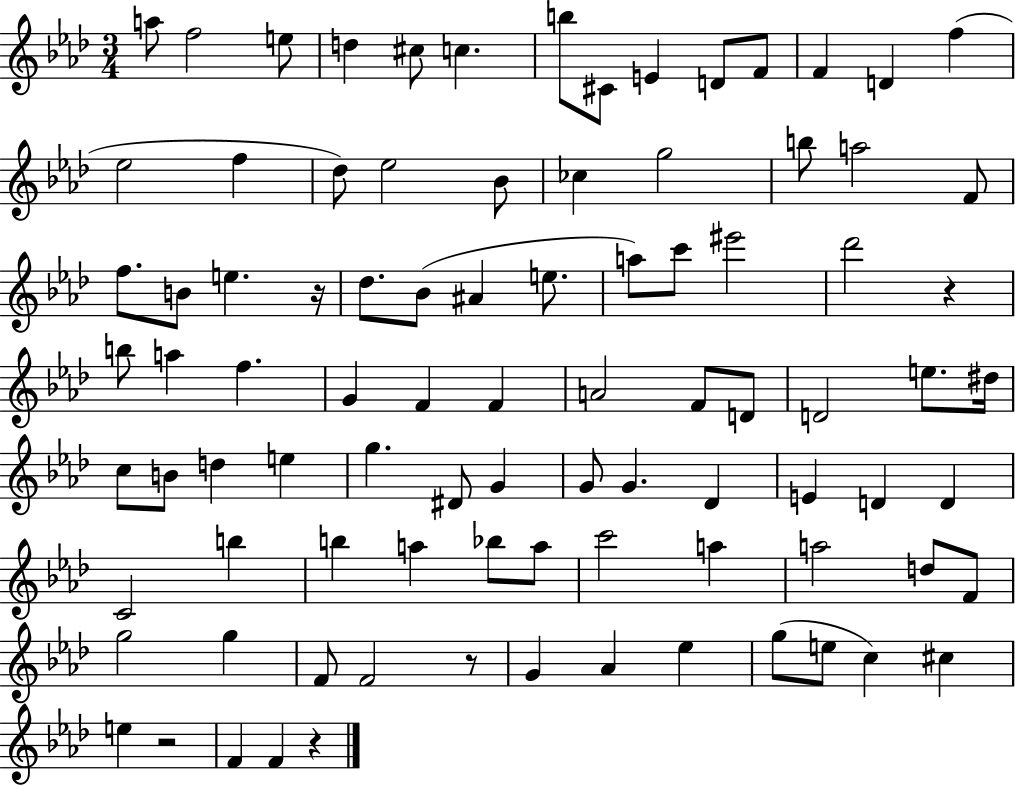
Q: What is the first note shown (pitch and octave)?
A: A5